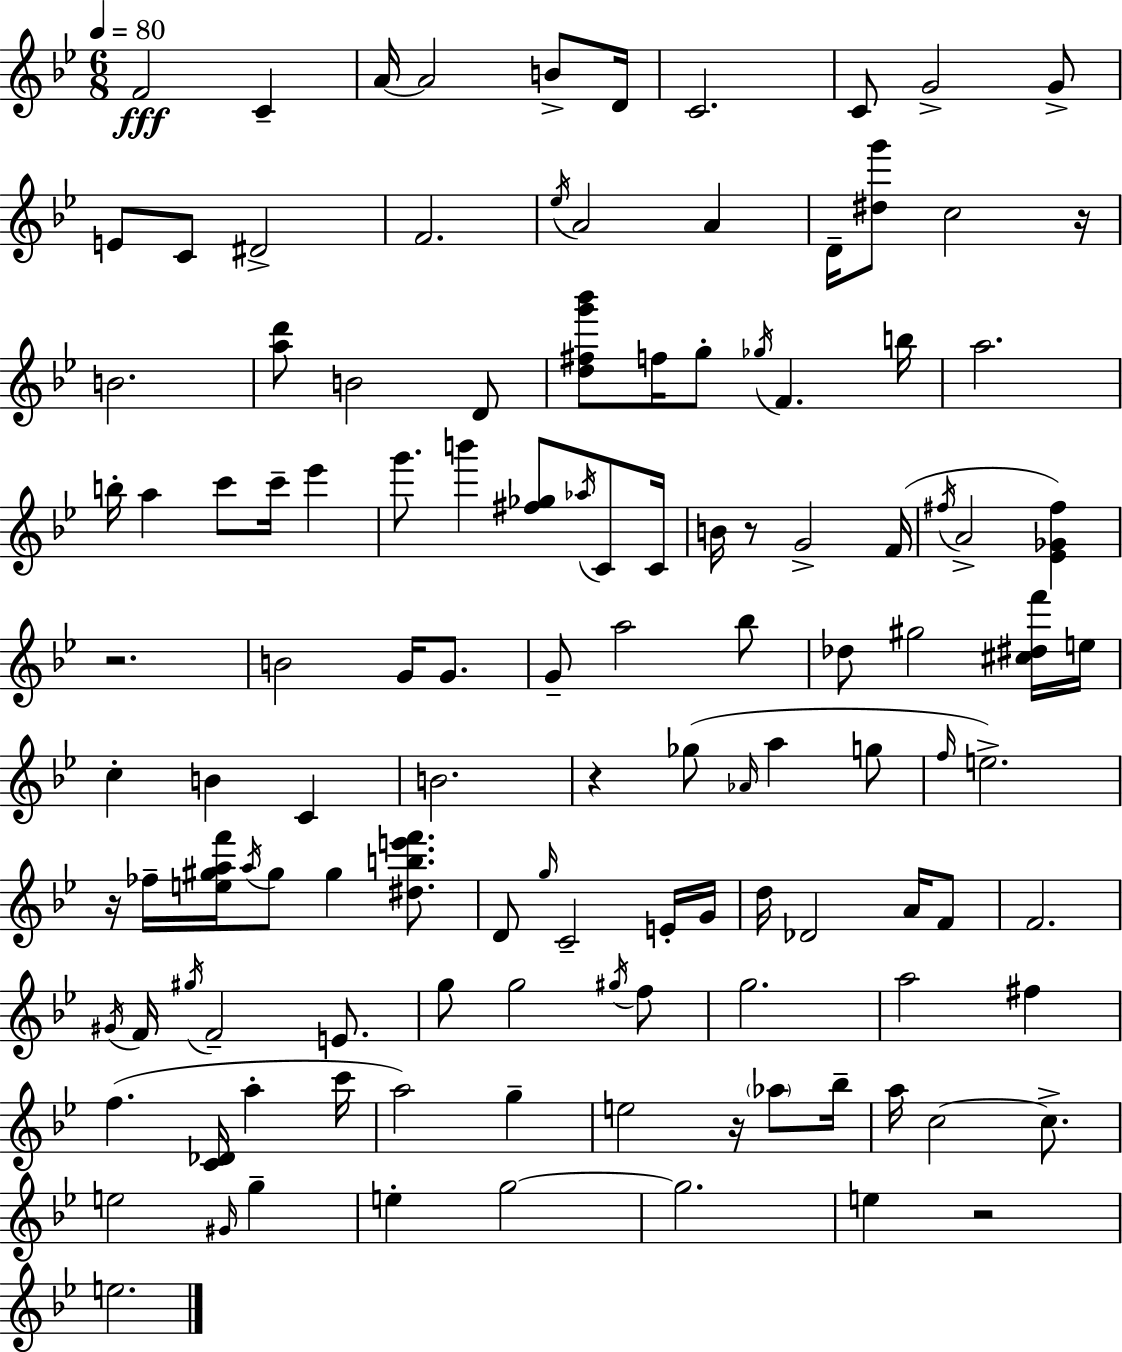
F4/h C4/q A4/s A4/h B4/e D4/s C4/h. C4/e G4/h G4/e E4/e C4/e D#4/h F4/h. {Eb5/s} A4/h A4/q D4/s [D#5,G6]/e C5/h R/s B4/h. [A5,D6]/e B4/h D4/e [D5,F#5,G6,Bb6]/e F5/s G5/e {Gb5/s} F4/q. B5/s A5/h. B5/s A5/q C6/e C6/s Eb6/q G6/e. B6/q [F#5,Gb5]/e {Ab5/s} C4/e C4/s B4/s R/e G4/h F4/s {F#5/s} A4/h [Eb4,Gb4,F#5]/q R/h. B4/h G4/s G4/e. G4/e A5/h Bb5/e Db5/e G#5/h [C#5,D#5,F6]/s E5/s C5/q B4/q C4/q B4/h. R/q Gb5/e {Ab4/s} A5/q G5/e {F5/s} E5/h. R/s Fb5/s [E5,G#5,A5,F6]/s {A5/s} G#5/e G#5/q [D#5,B5,E6,F6]/e. D4/e {G5/s} C4/h E4/s G4/s D5/s Db4/h A4/s F4/e F4/h. {G#4/s} F4/s {G#5/s} F4/h E4/e. G5/e G5/h {G#5/s} F5/e G5/h. A5/h F#5/q F5/q. [C4,Db4]/s A5/q C6/s A5/h G5/q E5/h R/s Ab5/e Bb5/s A5/s C5/h C5/e. E5/h {G#4/s} G5/q E5/q G5/h G5/h. E5/q R/h E5/h.